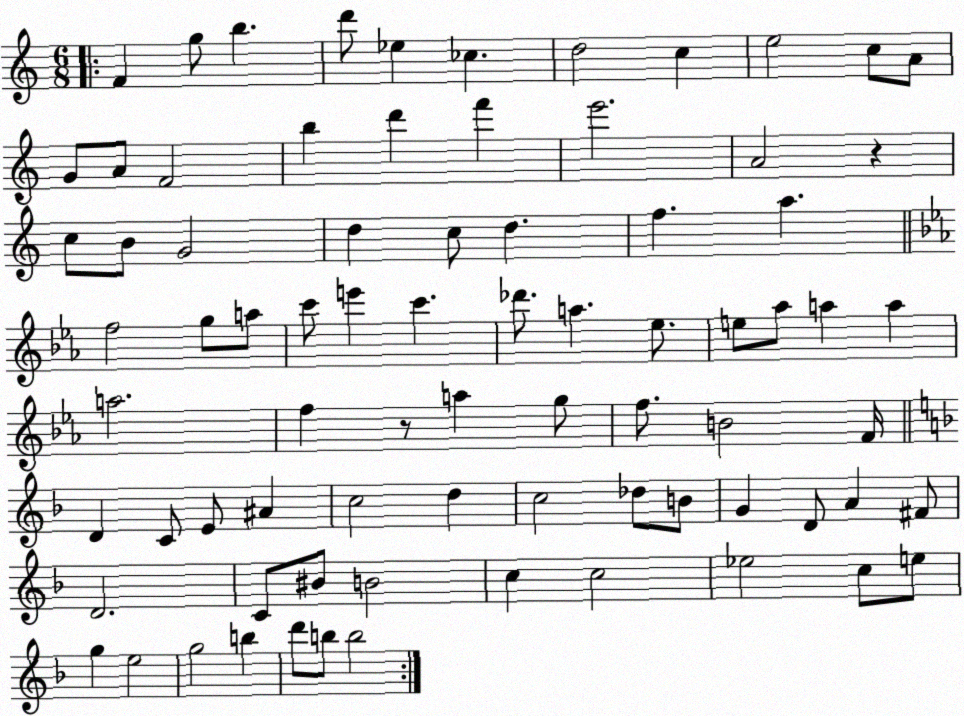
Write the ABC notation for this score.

X:1
T:
M:6/8
L:1/8
K:C
|: F2 g b3 | d' _e2 _c3 | d4 c2 | e4 c A |
G A F4 | b2 d'2 f'2 | e'6 | A4 z2 |
c B G4 | d2 c d3 | f3 a3 ||
K:Cm
f4 g =a | c' =e'2 c'3 | _d'3/2 =a3 e3/2 | =e a =a2 =a2 |
=a6 | f2 z =a2 g | f3/2 =B4 F/2 ||
K:F
D2 C E ^A2 | c4 d2 | c4 _d =B | G2 D A2 ^F |
D6 | C ^B =B4 | c2 c4 | _e4 c =e |
g2 e4 | g4 =b2 | d' =b =b4 :|